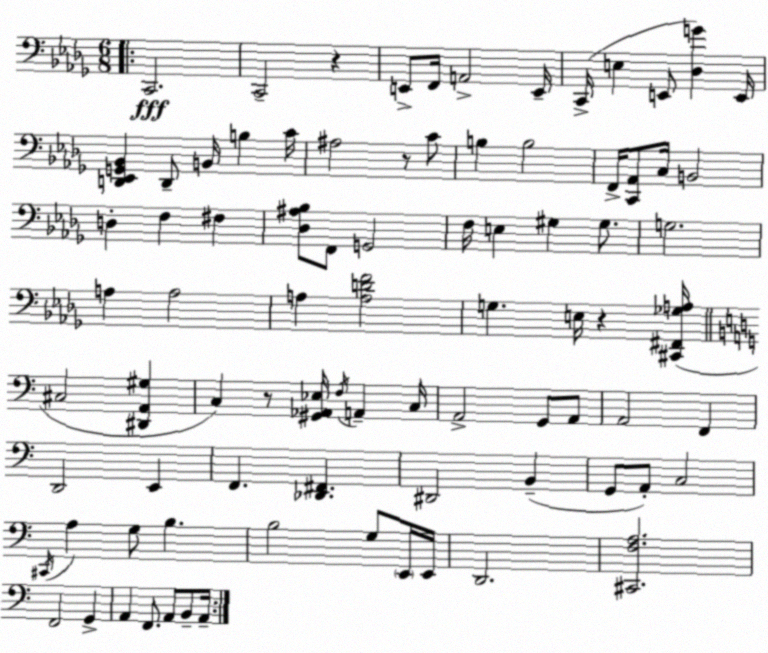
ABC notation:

X:1
T:
M:6/8
L:1/8
K:Bbm clef=bass
|: !fff!C,,6 | !tenuto!C,,4 z2 | !accent!=E,, F,,/2 !accent!=A,,4 !tenuto!=E,,/2 | (!accent!C,,/2 =E,2 =E,, [D,=G]2) =E,,/2 |
[=D,,E,,=G,,B,,]2 !tenuto!=D,, =B,,/2 =B,2 C/2 | ^A,4 z C | =B,2 =B,4 | !accent!F,,/2 [C,,A,,] C,/2 =B,,4 |
.=D,2 F,2 ^F,2 | [D,^A,B,] F,, =G,,4 | F,/2 =E,2 ^G,2 ^G,3/2 | =G,6 |
=A,2 =A,4 | =A,2 [=A,=DF]4 | =G,3 =E,/2 z2 ([^C,,^F,,_G,=A,]/2 ||
K:C clef=bass
^C,4 [^D,,A,,^G,]2 | C,2) z [^G,,_A,,_E,]/2 {/F,/2} !tenuto!=A,,2 C,/2 | !accent!A,,4 G,, A,, | A,,4 F,,2 |
D,,4 E,,2 | F,,3 [_D,,^F,,]3 | ^D,,4 (!tenuto!B,,2 | G,, .A,,) C,4 |
{/^C,,/2} A,2 G, B,3 | B,4 G, E,,/2 E,,/2 | D,,6 | [^C,,F,A,]6 |
F,,4 !accent!G,,2 | A,,2 F,,3/2 A,, !tenuto!B,, !tenuto!A,,/2 :|